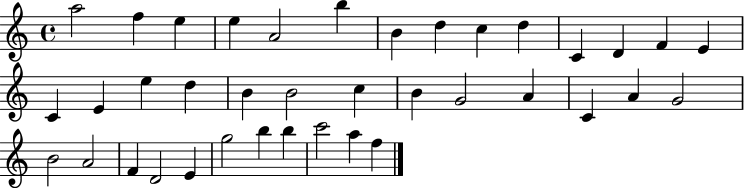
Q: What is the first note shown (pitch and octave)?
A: A5